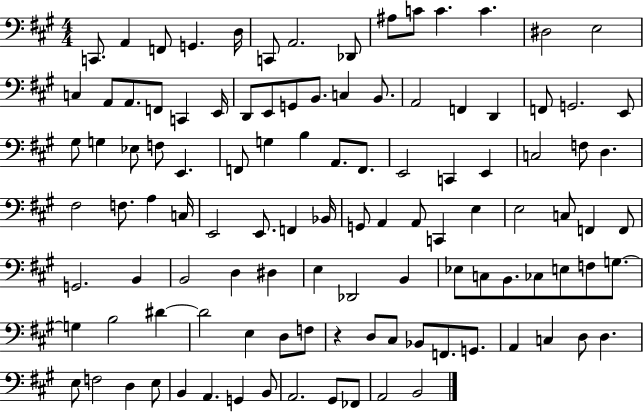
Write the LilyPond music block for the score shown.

{
  \clef bass
  \numericTimeSignature
  \time 4/4
  \key a \major
  c,8. a,4 f,8 g,4. d16 | c,8 a,2. des,8 | ais8 c'8 c'4. c'4. | dis2 e2 | \break c4 a,8 a,8. f,8 c,4 e,16 | d,8 e,8 g,8 b,8. c4 b,8. | a,2 f,4 d,4 | f,8 g,2. e,8 | \break gis8 g4 ees8 f8 e,4. | f,8 g4 b4 a,8. f,8. | e,2 c,4 e,4 | c2 f8 d4. | \break fis2 f8. a4 c16 | e,2 e,8. f,4 bes,16 | g,8 a,4 a,8 c,4 e4 | e2 c8 f,4 f,8 | \break g,2. b,4 | b,2 d4 dis4 | e4 des,2 b,4 | ees8 c8 b,8. ces8 e8 f8 g8.~ | \break g4 b2 dis'4~ | dis'2 e4 d8 f8 | r4 d8 cis8 bes,8 f,8. g,8. | a,4 c4 d8 d4. | \break e8 f2 d4 e8 | b,4 a,4. g,4 b,8 | a,2. gis,8 fes,8 | a,2 b,2 | \break \bar "|."
}